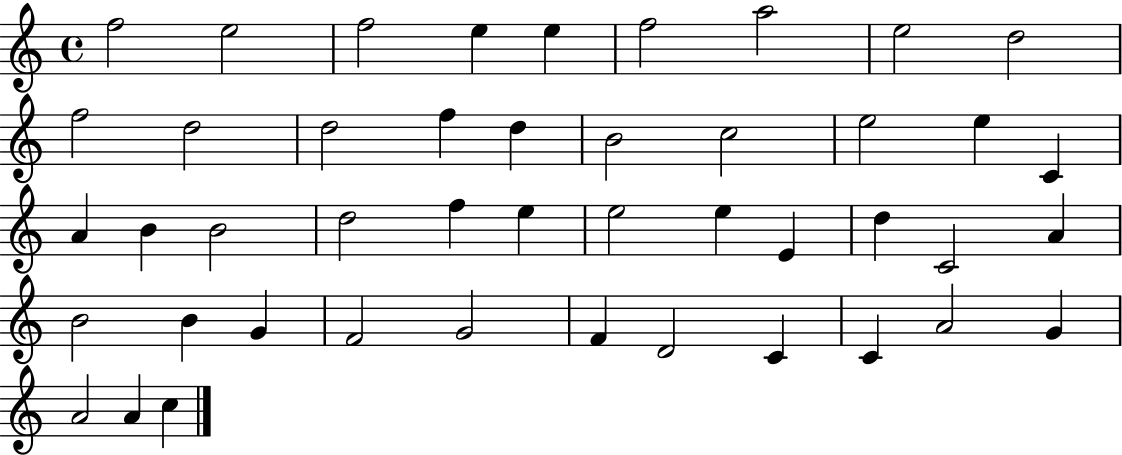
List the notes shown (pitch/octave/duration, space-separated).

F5/h E5/h F5/h E5/q E5/q F5/h A5/h E5/h D5/h F5/h D5/h D5/h F5/q D5/q B4/h C5/h E5/h E5/q C4/q A4/q B4/q B4/h D5/h F5/q E5/q E5/h E5/q E4/q D5/q C4/h A4/q B4/h B4/q G4/q F4/h G4/h F4/q D4/h C4/q C4/q A4/h G4/q A4/h A4/q C5/q